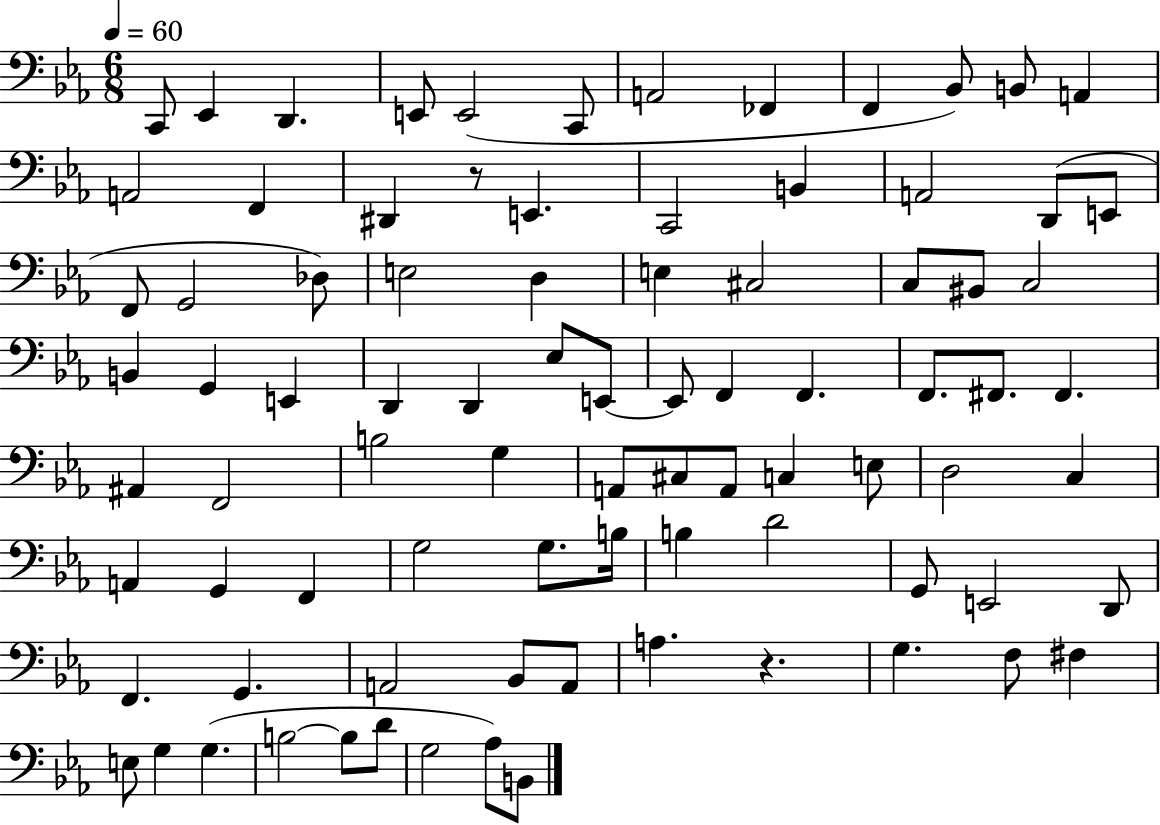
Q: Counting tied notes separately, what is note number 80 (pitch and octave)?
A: B3